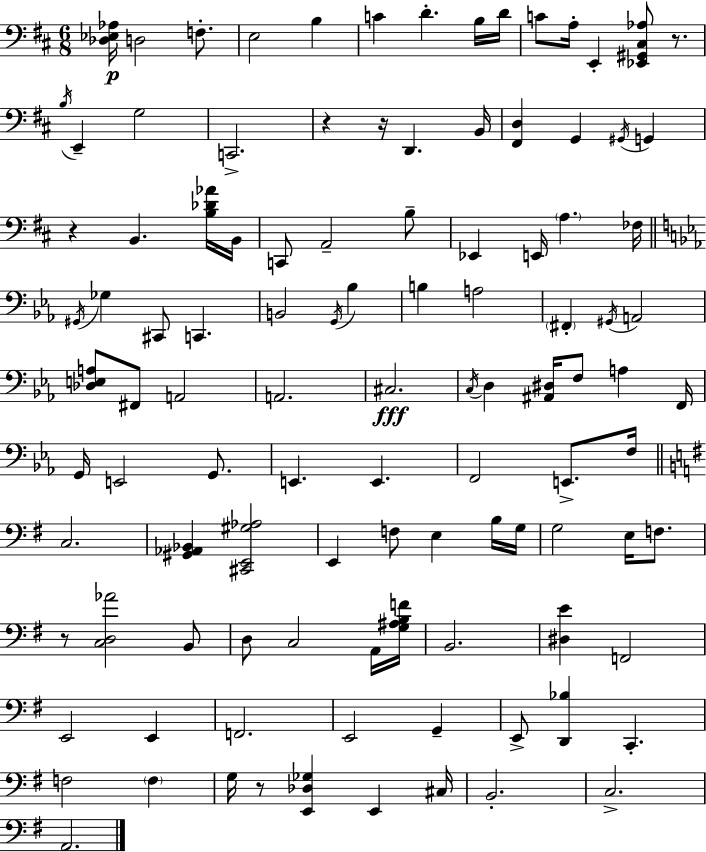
[Db3,Eb3,Ab3]/s D3/h F3/e. E3/h B3/q C4/q D4/q. B3/s D4/s C4/e A3/s E2/q [Eb2,G#2,C#3,Ab3]/e R/e. {B3/s} E2/q G3/h C2/h. R/q R/s D2/q. B2/s [F#2,D3]/q G2/q {G#2/s} G2/q R/q B2/q. [B3,Db4,Ab4]/s B2/s C2/e A2/h B3/e Eb2/q E2/s A3/q. Fb3/s {G#2/s} Gb3/q C#2/e C2/q. B2/h {G2/s} Bb3/q B3/q A3/h F#2/q {G#2/s} A2/h [Db3,E3,A3]/e F#2/e A2/h A2/h. C#3/h. {C3/s} D3/q [A#2,D#3]/s F3/e A3/q F2/s G2/s E2/h G2/e. E2/q. E2/q. F2/h E2/e. F3/s C3/h. [G#2,Ab2,Bb2]/q [C#2,E2,G#3,Ab3]/h E2/q F3/e E3/q B3/s G3/s G3/h E3/s F3/e. R/e [C3,D3,Ab4]/h B2/e D3/e C3/h A2/s [G3,A#3,B3,F4]/s B2/h. [D#3,E4]/q F2/h E2/h E2/q F2/h. E2/h G2/q E2/e [D2,Bb3]/q C2/q. F3/h F3/q G3/s R/e [E2,Db3,Gb3]/q E2/q C#3/s B2/h. C3/h. A2/h.